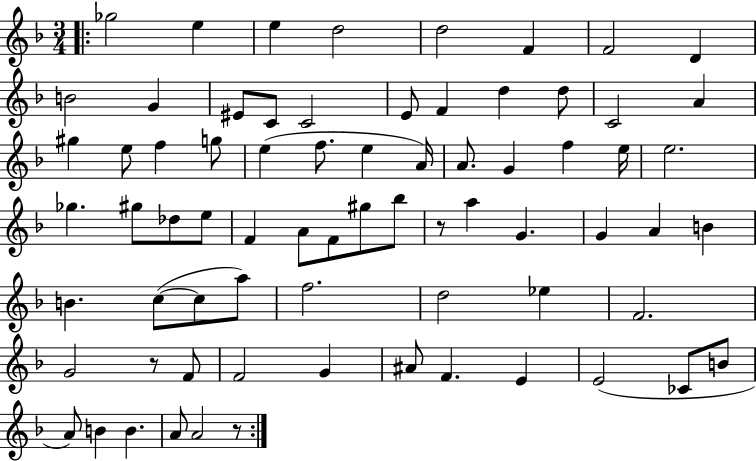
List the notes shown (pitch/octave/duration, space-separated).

Gb5/h E5/q E5/q D5/h D5/h F4/q F4/h D4/q B4/h G4/q E#4/e C4/e C4/h E4/e F4/q D5/q D5/e C4/h A4/q G#5/q E5/e F5/q G5/e E5/q F5/e. E5/q A4/s A4/e. G4/q F5/q E5/s E5/h. Gb5/q. G#5/e Db5/e E5/e F4/q A4/e F4/e G#5/e Bb5/e R/e A5/q G4/q. G4/q A4/q B4/q B4/q. C5/e C5/e A5/e F5/h. D5/h Eb5/q F4/h. G4/h R/e F4/e F4/h G4/q A#4/e F4/q. E4/q E4/h Cb4/e B4/e A4/e B4/q B4/q. A4/e A4/h R/e